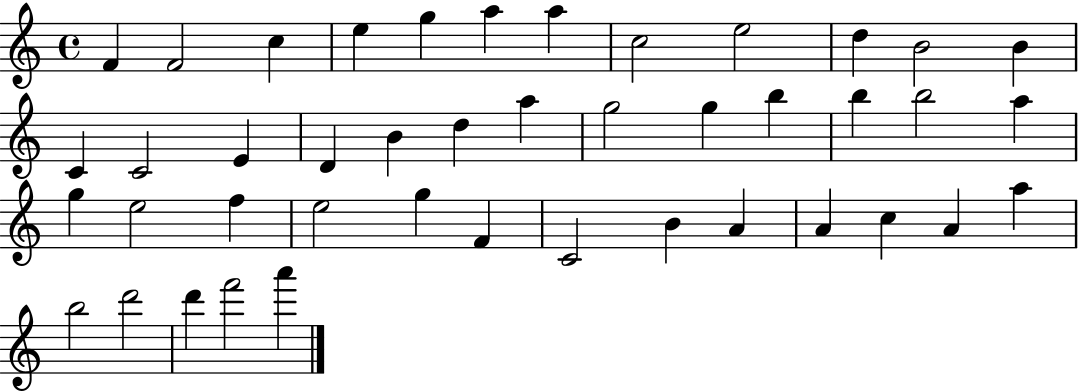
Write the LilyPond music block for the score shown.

{
  \clef treble
  \time 4/4
  \defaultTimeSignature
  \key c \major
  f'4 f'2 c''4 | e''4 g''4 a''4 a''4 | c''2 e''2 | d''4 b'2 b'4 | \break c'4 c'2 e'4 | d'4 b'4 d''4 a''4 | g''2 g''4 b''4 | b''4 b''2 a''4 | \break g''4 e''2 f''4 | e''2 g''4 f'4 | c'2 b'4 a'4 | a'4 c''4 a'4 a''4 | \break b''2 d'''2 | d'''4 f'''2 a'''4 | \bar "|."
}